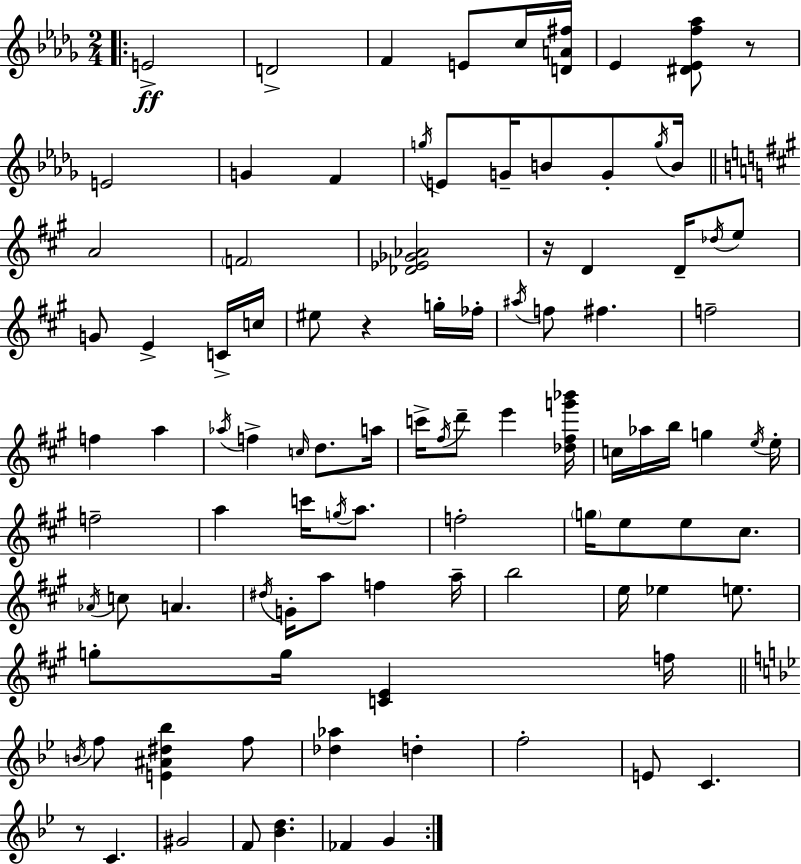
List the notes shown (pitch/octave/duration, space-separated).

E4/h D4/h F4/q E4/e C5/s [D4,A4,F#5]/s Eb4/q [D#4,Eb4,F5,Ab5]/e R/e E4/h G4/q F4/q {G5/s} E4/e G4/s B4/e G4/e {G5/s} B4/s A4/h F4/h [Db4,Eb4,Gb4,Ab4]/h R/s D4/q D4/s {Db5/s} E5/e G4/e E4/q C4/s C5/s E#5/e R/q G5/s Fb5/s {A#5/s} F5/e F#5/q. F5/h F5/q A5/q {Ab5/s} F5/q {C5/s} D5/e. A5/s C6/s {F#5/s} D6/e E6/q [Db5,F#5,G6,Bb6]/s C5/s Ab5/s B5/s G5/q {E5/s} E5/s F5/h A5/q C6/s {G5/s} A5/e. F5/h G5/s E5/e E5/e C#5/e. {Ab4/s} C5/e A4/q. {D#5/s} G4/s A5/e F5/q A5/s B5/h E5/s Eb5/q E5/e. G5/e G5/s [C4,E4]/q F5/s {B4/s} F5/e [E4,A#4,D#5,Bb5]/q F5/e [Db5,Ab5]/q D5/q F5/h E4/e C4/q. R/e C4/q. G#4/h F4/e [Bb4,D5]/q. Fb4/q G4/q